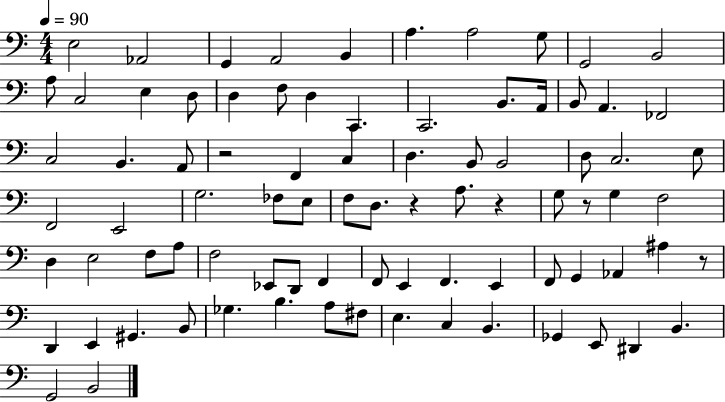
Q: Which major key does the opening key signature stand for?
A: C major